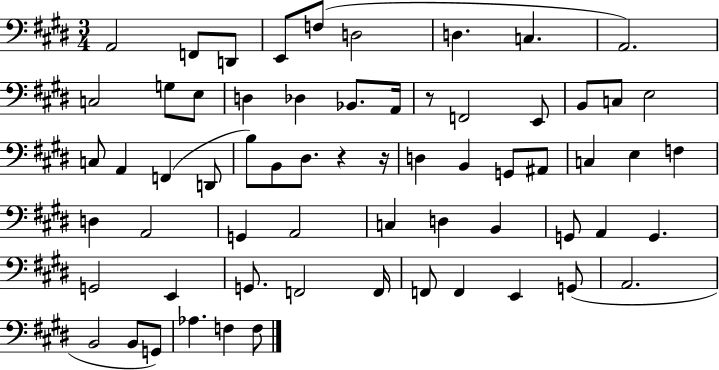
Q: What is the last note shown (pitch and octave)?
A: F3